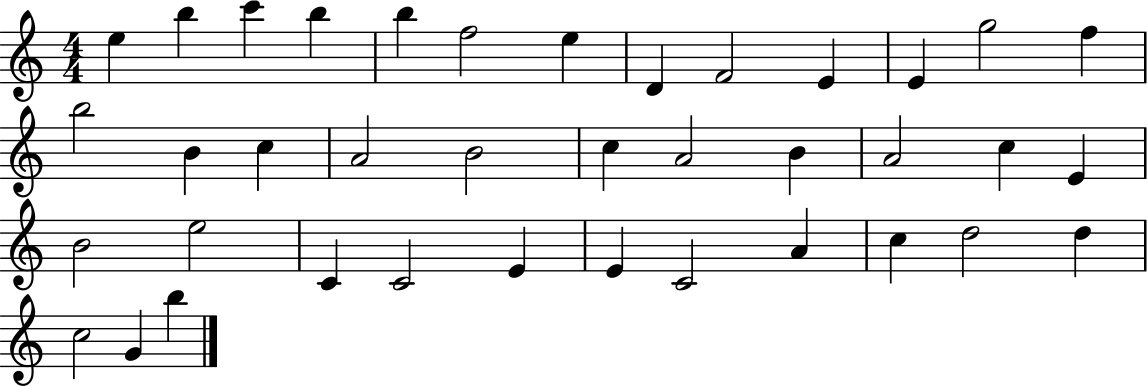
E5/q B5/q C6/q B5/q B5/q F5/h E5/q D4/q F4/h E4/q E4/q G5/h F5/q B5/h B4/q C5/q A4/h B4/h C5/q A4/h B4/q A4/h C5/q E4/q B4/h E5/h C4/q C4/h E4/q E4/q C4/h A4/q C5/q D5/h D5/q C5/h G4/q B5/q